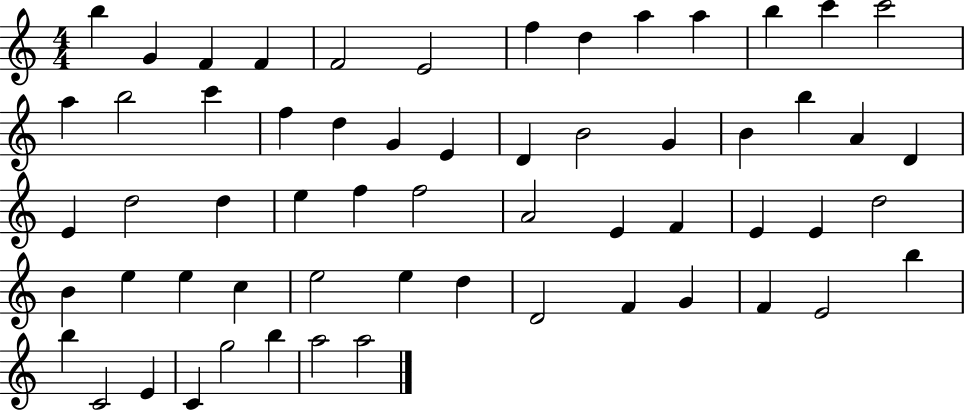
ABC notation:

X:1
T:
M:4/4
L:1/8
K:C
b2 G2 F2 F2 | F4 E4 | f2 d2 a2 a2 | b2 c'2 c'4 |
a2 b4 c'2 | f2 d2 G2 E2 | D2 B4 G2 | B2 b2 A2 D2 |
E2 d4 d2 | e2 f2 f4 | A4 E2 F2 | E2 E2 d4 |
B2 e2 e2 c2 | e4 e2 d2 | D4 F2 G2 | F2 E4 b2 |
b2 C4 E2 | C2 g4 b2 | a4 a4 |]